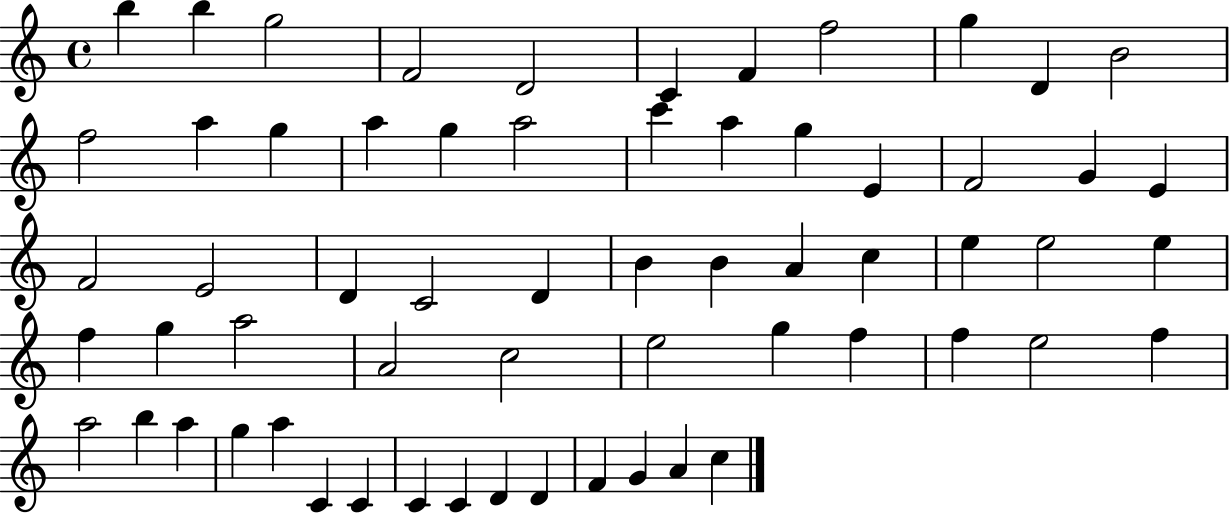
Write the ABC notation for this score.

X:1
T:
M:C
L:1/8
K:C
b2 b2 g4 | F4 D4 | C2 F2 f4 | g2 D2 B4 |
f4 a2 g2 | a2 g2 a4 | c'2 a2 g2 E2 | F4 G2 E2 |
F4 E4 | D2 C4 D2 | B2 B2 A2 c2 | e2 e4 e2 |
f2 g2 a4 | A4 c4 | e4 g2 f2 | f2 e4 f2 |
a4 b2 a2 | g2 a2 C2 C2 | C2 C2 D2 D2 | F2 G2 A2 c2 |]